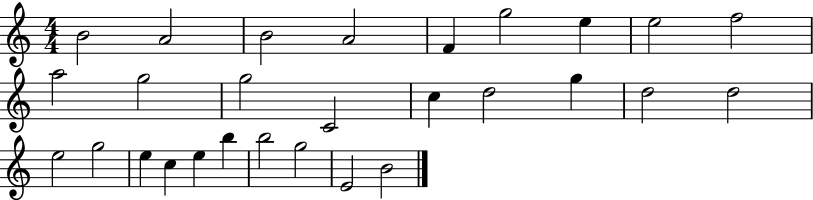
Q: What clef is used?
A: treble